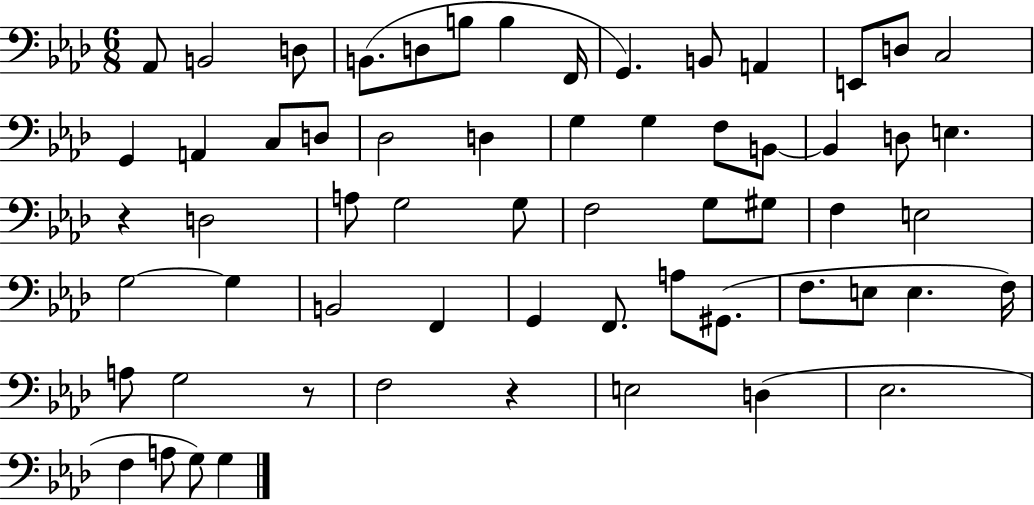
{
  \clef bass
  \numericTimeSignature
  \time 6/8
  \key aes \major
  aes,8 b,2 d8 | b,8.( d8 b8 b4 f,16 | g,4.) b,8 a,4 | e,8 d8 c2 | \break g,4 a,4 c8 d8 | des2 d4 | g4 g4 f8 b,8~ | b,4 d8 e4. | \break r4 d2 | a8 g2 g8 | f2 g8 gis8 | f4 e2 | \break g2~ g4 | b,2 f,4 | g,4 f,8. a8 gis,8.( | f8. e8 e4. f16) | \break a8 g2 r8 | f2 r4 | e2 d4( | ees2. | \break f4 a8 g8) g4 | \bar "|."
}